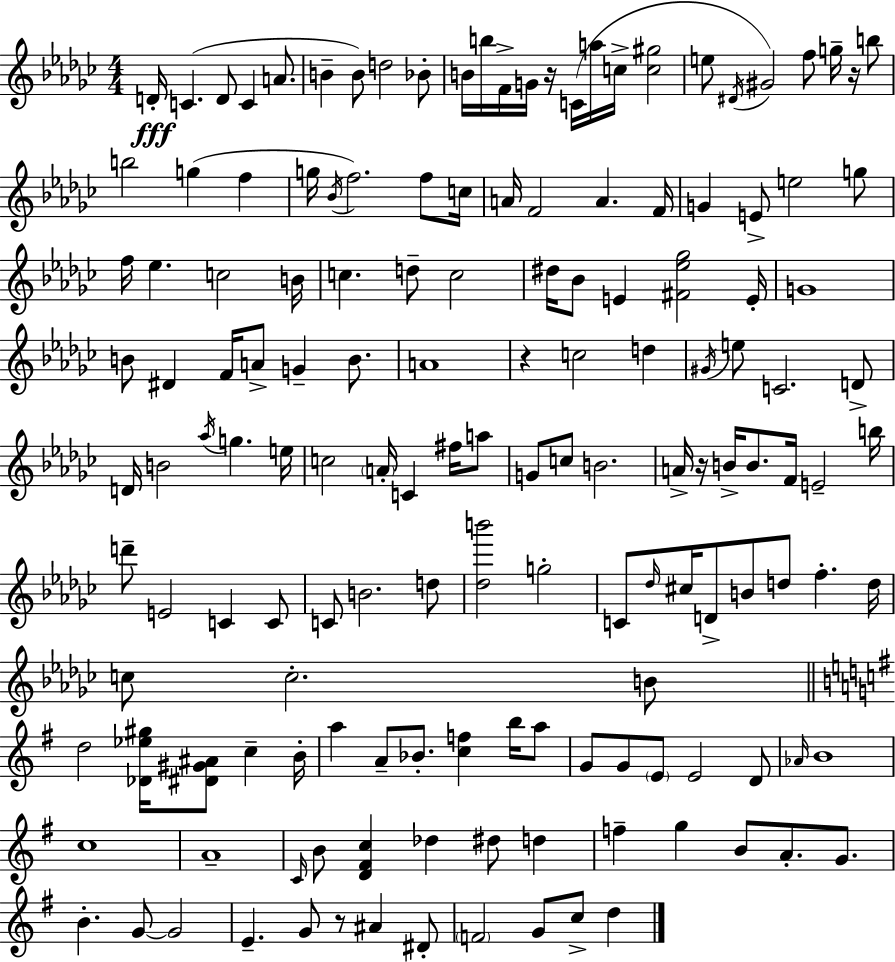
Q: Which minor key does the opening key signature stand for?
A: Eb minor